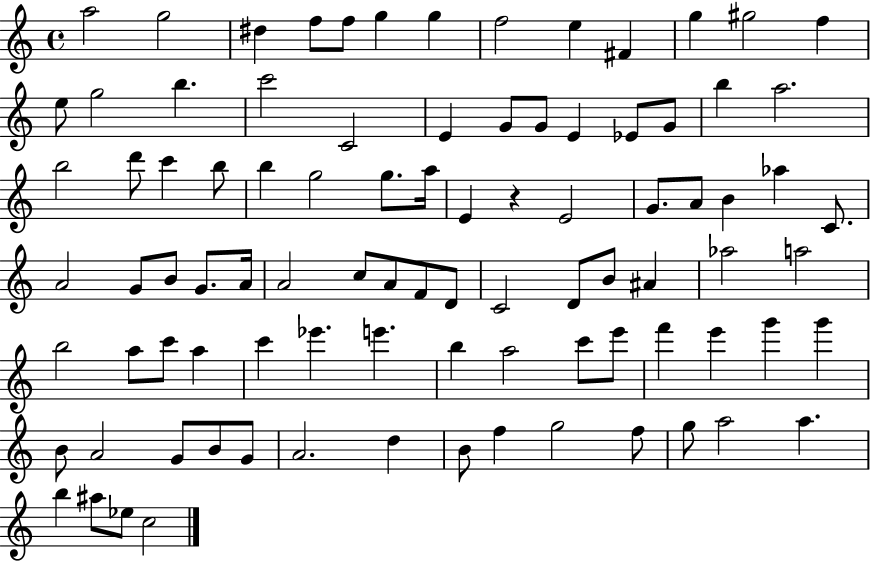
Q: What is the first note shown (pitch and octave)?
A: A5